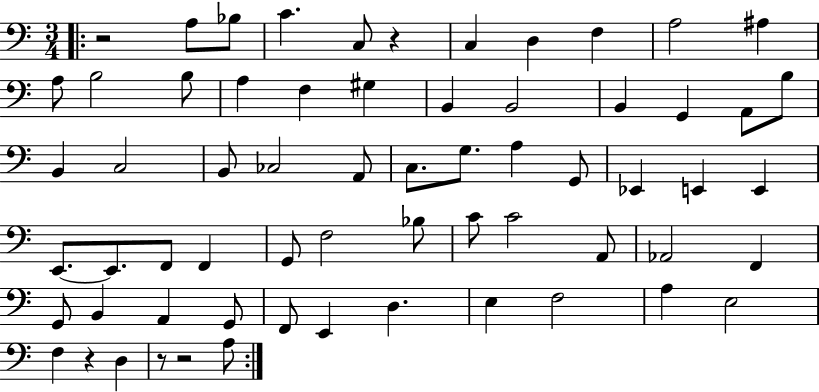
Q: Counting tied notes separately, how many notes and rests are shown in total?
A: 64